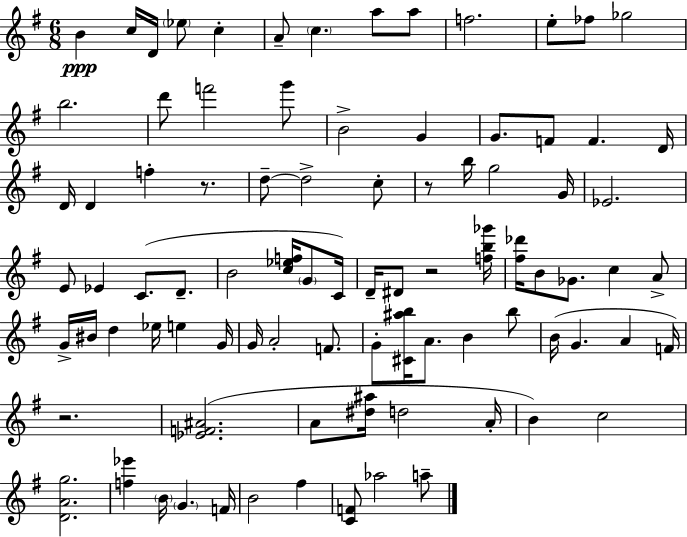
{
  \clef treble
  \numericTimeSignature
  \time 6/8
  \key g \major
  b'4\ppp c''16 d'16 \parenthesize ees''8 c''4-. | a'8-- \parenthesize c''4. a''8 a''8 | f''2. | e''8-. fes''8 ges''2 | \break b''2. | d'''8 f'''2 g'''8 | b'2-> g'4 | g'8. f'8 f'4. d'16 | \break d'16 d'4 f''4-. r8. | d''8--~ d''2-> c''8-. | r8 b''16 g''2 g'16 | ees'2. | \break e'8 ees'4 c'8.( d'8.-- | b'2 <c'' ees'' f''>16 \parenthesize g'8 c'16) | d'16-- dis'8 r2 <f'' b'' ges'''>16 | <fis'' des'''>16 b'8 ges'8. c''4 a'8-> | \break g'16-> bis'16 d''4 ees''16 e''4 g'16 | g'16 a'2-. f'8. | g'8-. <cis' ais'' b''>16 a'8. b'4 b''8 | b'16( g'4. a'4 f'16) | \break r2. | <ees' f' ais'>2.( | a'8 <dis'' ais''>16 d''2 a'16-. | b'4) c''2 | \break <d' a' g''>2. | <f'' ees'''>4 \parenthesize b'16 \parenthesize g'4. f'16 | b'2 fis''4 | <c' f'>8 aes''2 a''8-- | \break \bar "|."
}